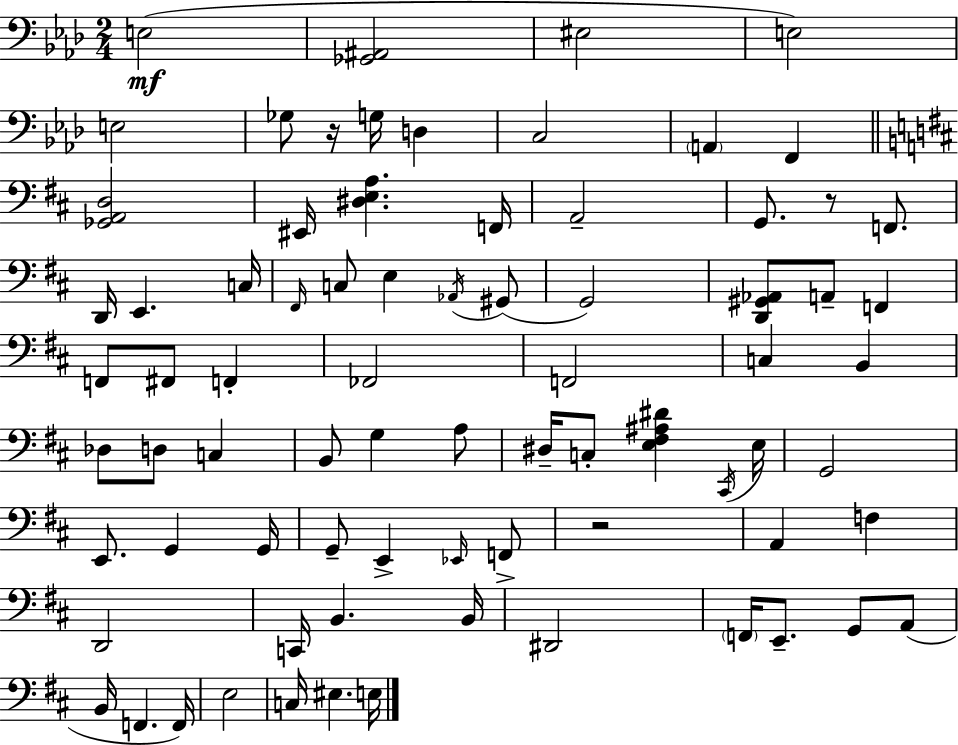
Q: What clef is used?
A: bass